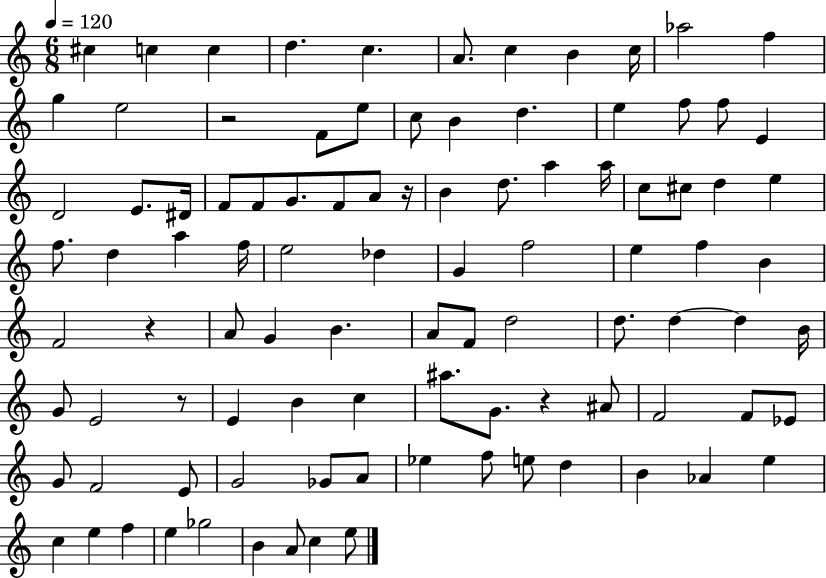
X:1
T:
M:6/8
L:1/8
Q:1/4=120
K:C
^c2 =c2 =c2 | d3 c3 | A3/2 c2 B2 c/2 | _a4 f2 |
g2 e4 | z4 F e | c B2 d3 | e2 f f E2 |
D4 E3/2 ^D/2 | F F G3/2 F A z/2 | B2 d3/2 a2 a/2 | c ^c d2 e2 |
f3/2 d2 a2 f/2 | e4 _d2 | G2 f4 | e2 f2 B2 |
F4 z2 | A G2 B3 | A F d4 | d3/2 d2- d2 B/2 |
G E4 z | E2 B2 c2 | ^a3/2 G3/2 z2 ^A | F4 F _E |
G F4 E | G4 _G A | _e2 f =e d2 | B2 _A2 e2 |
c2 e2 f2 | e2 _g4 | B2 A c2 e |]